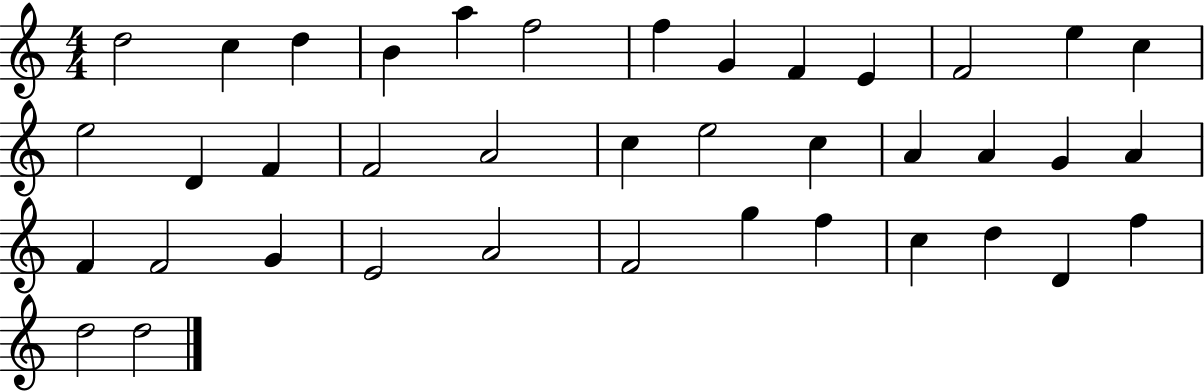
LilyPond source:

{
  \clef treble
  \numericTimeSignature
  \time 4/4
  \key c \major
  d''2 c''4 d''4 | b'4 a''4 f''2 | f''4 g'4 f'4 e'4 | f'2 e''4 c''4 | \break e''2 d'4 f'4 | f'2 a'2 | c''4 e''2 c''4 | a'4 a'4 g'4 a'4 | \break f'4 f'2 g'4 | e'2 a'2 | f'2 g''4 f''4 | c''4 d''4 d'4 f''4 | \break d''2 d''2 | \bar "|."
}